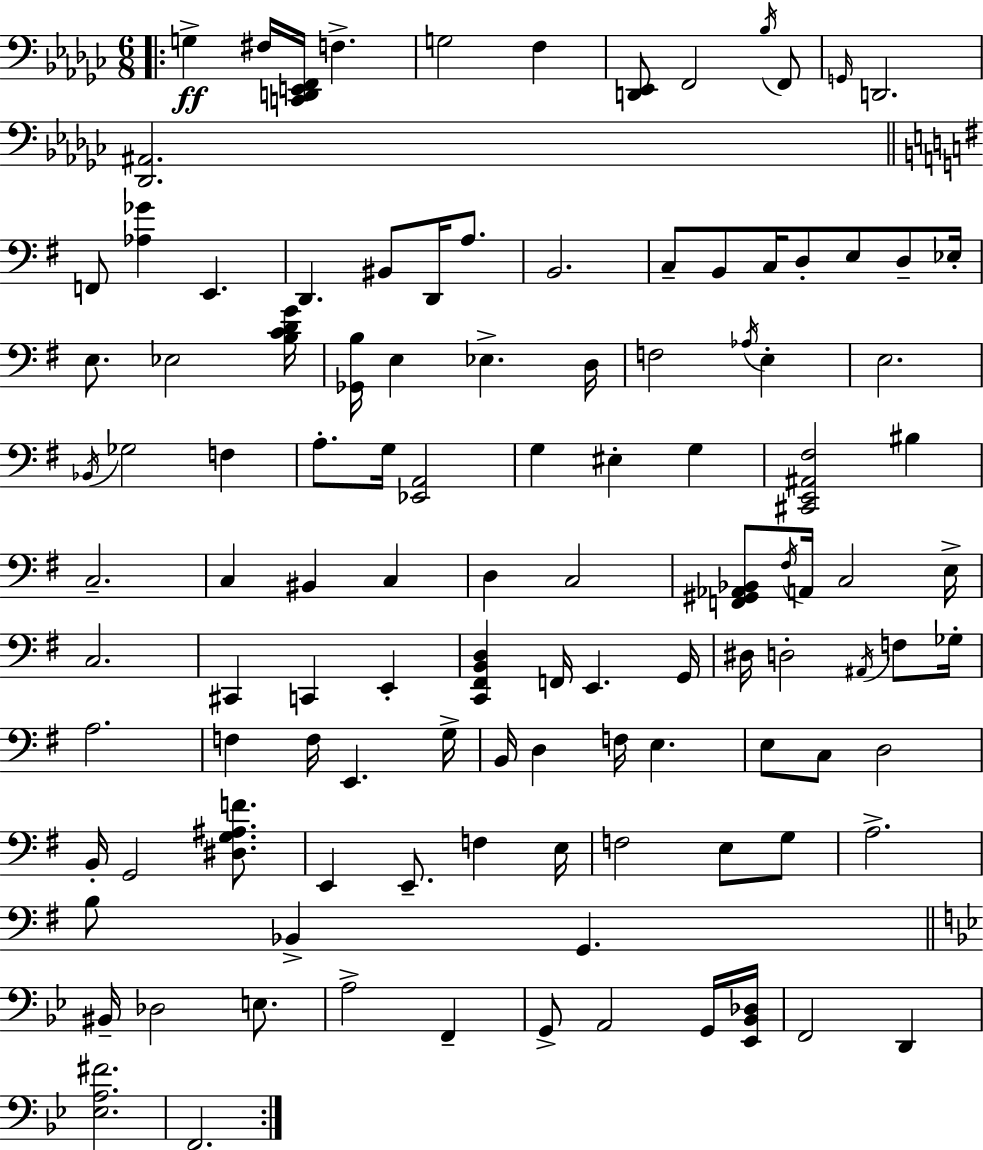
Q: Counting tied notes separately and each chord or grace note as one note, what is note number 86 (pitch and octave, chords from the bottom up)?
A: D3